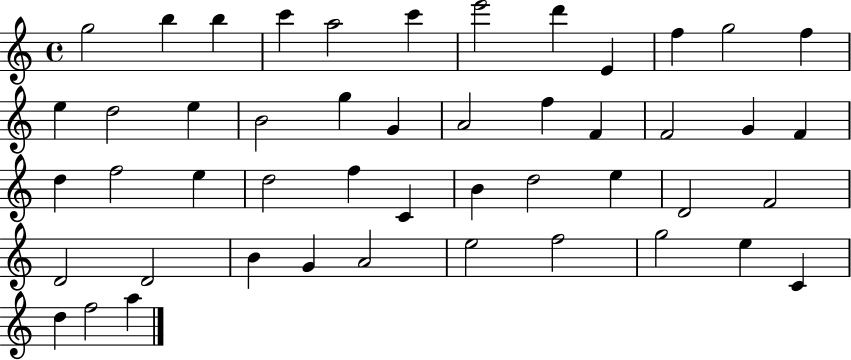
G5/h B5/q B5/q C6/q A5/h C6/q E6/h D6/q E4/q F5/q G5/h F5/q E5/q D5/h E5/q B4/h G5/q G4/q A4/h F5/q F4/q F4/h G4/q F4/q D5/q F5/h E5/q D5/h F5/q C4/q B4/q D5/h E5/q D4/h F4/h D4/h D4/h B4/q G4/q A4/h E5/h F5/h G5/h E5/q C4/q D5/q F5/h A5/q